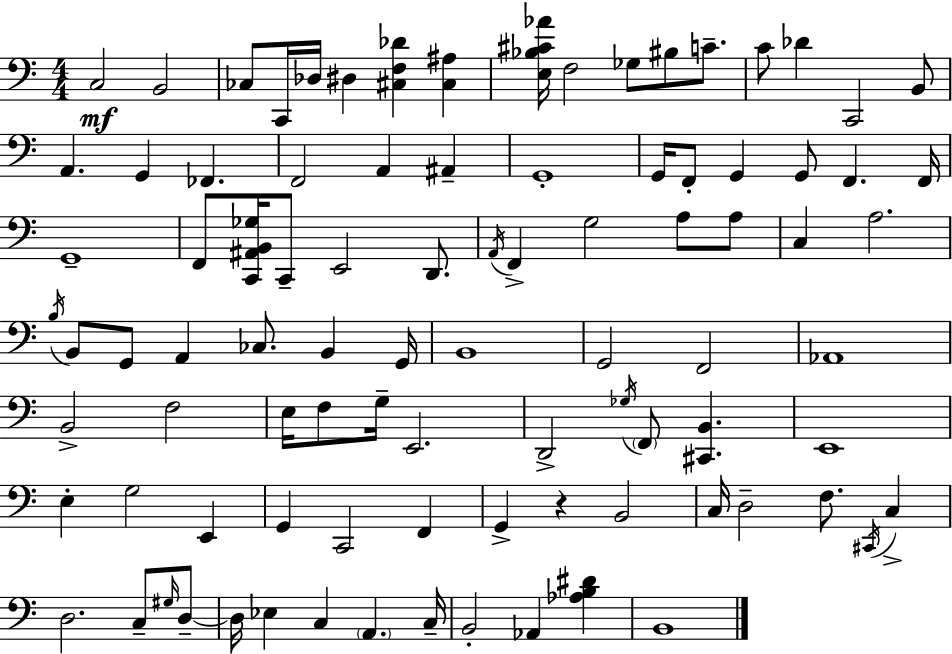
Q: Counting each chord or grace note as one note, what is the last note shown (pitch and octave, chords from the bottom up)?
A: B2